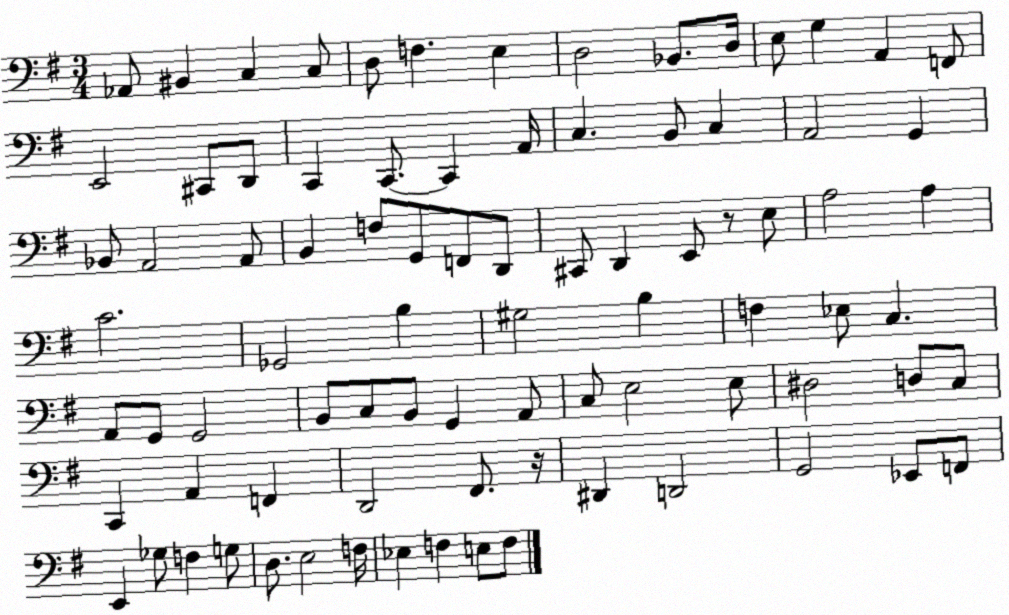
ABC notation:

X:1
T:
M:3/4
L:1/8
K:G clef=bass
_A,, ^B,,2 C,2 C, | D, =F,3 E,2 | D,4 _B,,3/2 D,/2 | E, G,2 A,,2 =F,, |
E,,4 ^C,, D,, | C,,2 C,,3/2- C,,2 A,,/2 | C,3 B,, C,2 | A,,4 G,,2 |
_B,, A,,4 A,, | B,,2 =F, G,, =F,, D,, | ^C,, D,,2 E,, z E, | A,4 A,2 |
C6 | _G,,4 B,2 | ^G,4 B,2 | =F,2 _E, C,3 |
A,, G,, G,,4 | B,, C, B,, G,,2 A,, | C, E,4 E, | ^D,4 =D, C, |
C,,2 A,,2 =F,,2 | D,,4 F,,3/2 z/2 | ^D,,2 =D,,4 | G,,4 _E,, =F,, |
E,,2 _G, =F,2 =G, | D,3/2 E,4 =F,/2 | _E,2 =F,2 =E, =F, |]